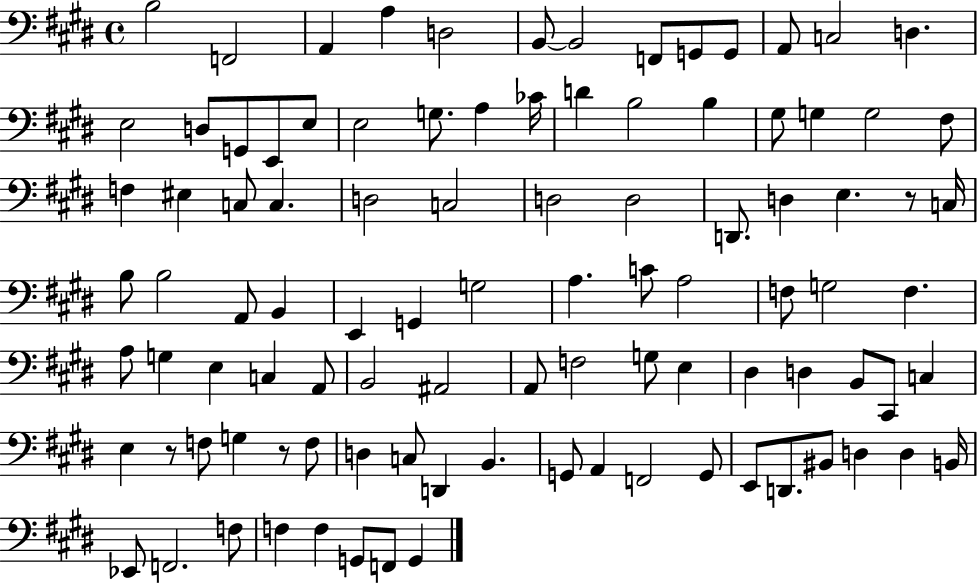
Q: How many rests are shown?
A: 3